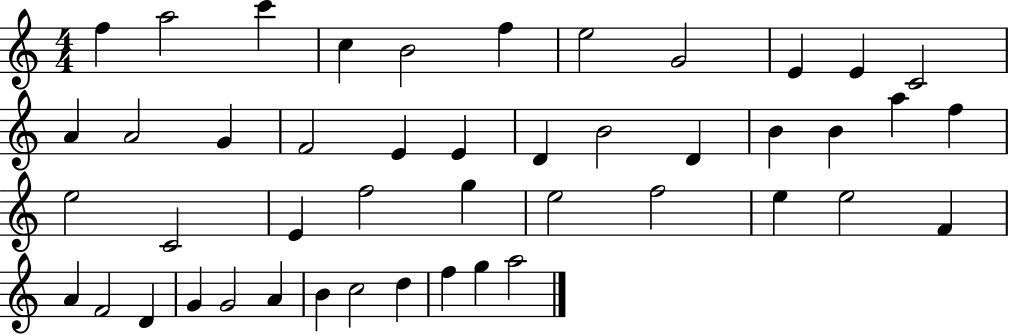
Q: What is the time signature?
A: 4/4